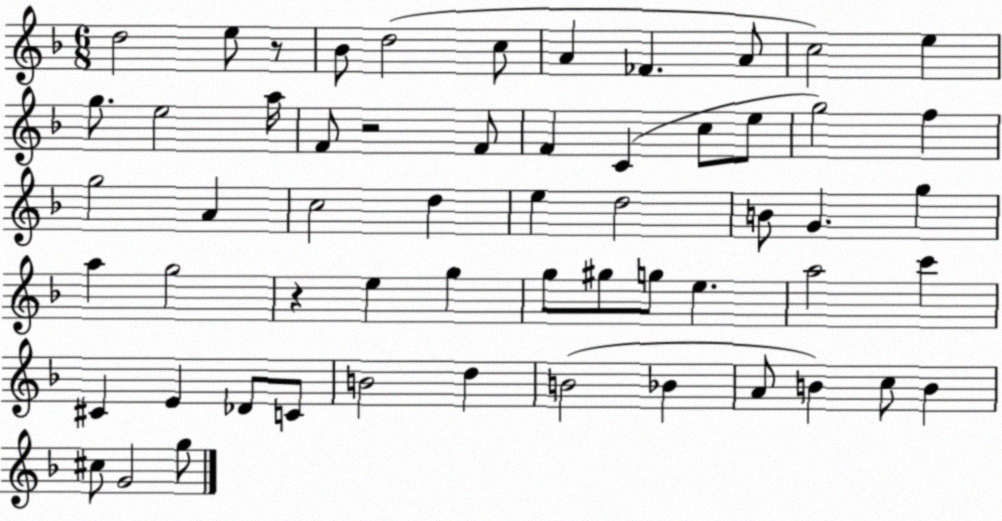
X:1
T:
M:6/8
L:1/8
K:F
d4 e z | B (d4 c | A2 _F3 A | c4) e2 |
g3/2 e4 a/2 | F z4 F | F2 (C2 c e | g4) f2 |
g4 A2 | c4 d2 | e2 d4 | =B G3 g2 |
a2 g4 | z2 e2 g2 | g ^g =g e3 | a4 c'2 |
^C2 E2 _D =C | =B4 d2 | (=B4 _B2 | A =B2) c =B2 |
^c G4 g |]